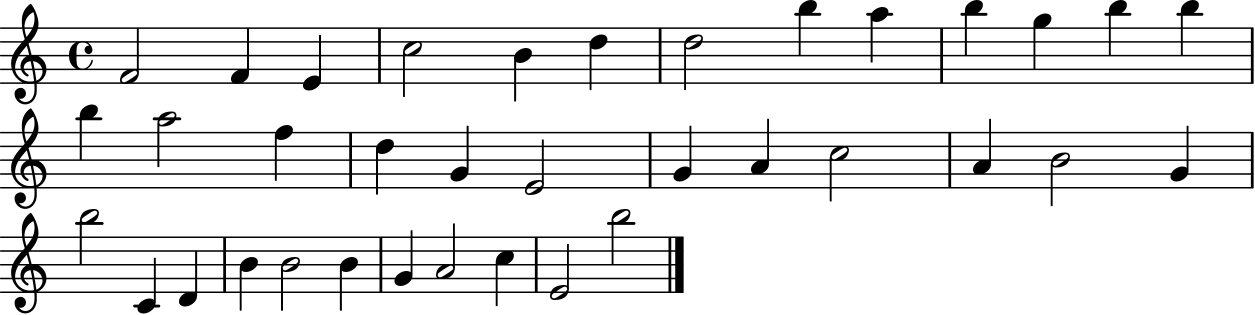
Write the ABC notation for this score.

X:1
T:
M:C
L:1/8
K:C
F4 F2 E2 | c4 B2 d2 | d4 b2 a2 | b2 g2 b2 b2 |
b2 a4 f2 | d2 G2 E4 | G2 A2 c4 | A2 B4 G2 |
b4 C2 D2 | B2 B4 B2 | G2 A4 c2 | E4 b4 |]